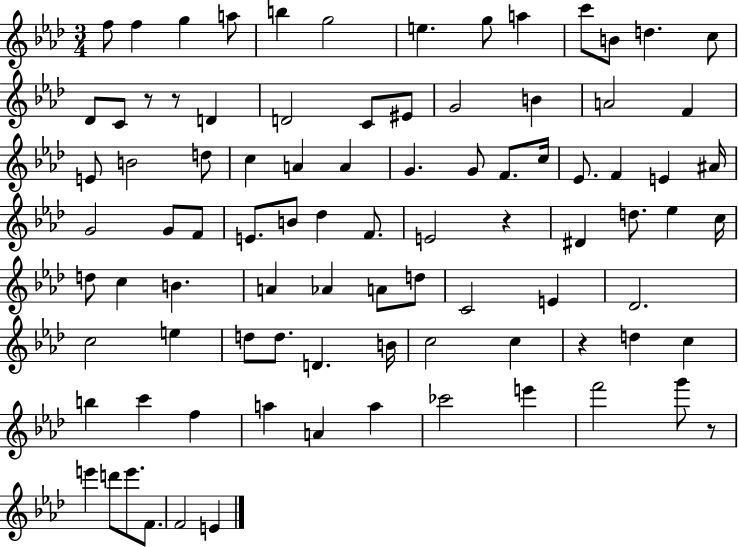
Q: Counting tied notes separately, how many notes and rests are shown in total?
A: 90